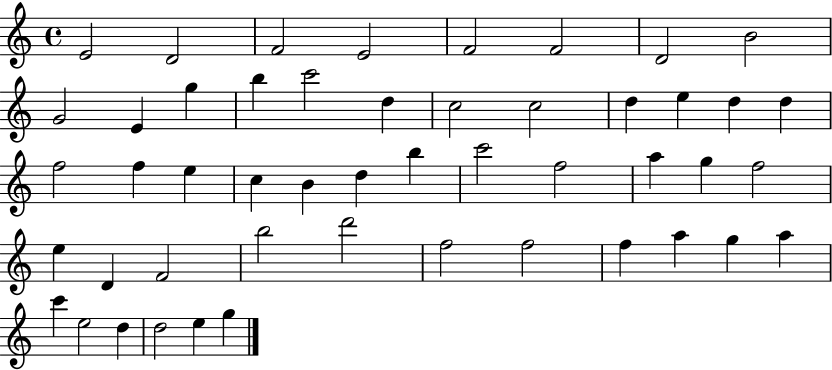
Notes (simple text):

E4/h D4/h F4/h E4/h F4/h F4/h D4/h B4/h G4/h E4/q G5/q B5/q C6/h D5/q C5/h C5/h D5/q E5/q D5/q D5/q F5/h F5/q E5/q C5/q B4/q D5/q B5/q C6/h F5/h A5/q G5/q F5/h E5/q D4/q F4/h B5/h D6/h F5/h F5/h F5/q A5/q G5/q A5/q C6/q E5/h D5/q D5/h E5/q G5/q